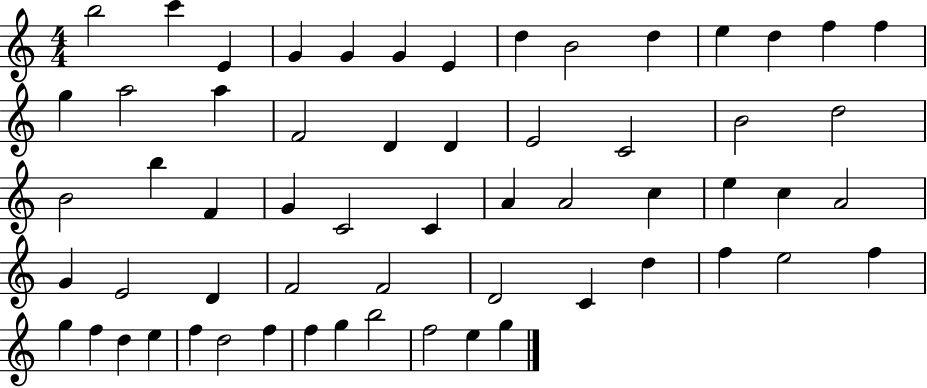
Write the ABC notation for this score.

X:1
T:
M:4/4
L:1/8
K:C
b4 c'2 E2 | G2 G2 G2 E2 | d2 B4 d2 | e2 d2 f2 f2 |
g2 a4 a2 | F4 D2 D2 | E4 C4 | B4 d4 |
B4 b2 F2 | G2 C4 C2 | A2 A4 c2 | e2 c2 A4 |
G2 E4 D2 | F4 F4 | D4 C2 d2 | f2 e4 f2 |
g2 f2 d2 e2 | f2 d4 f2 | f2 g2 b4 | f4 e2 g2 |]